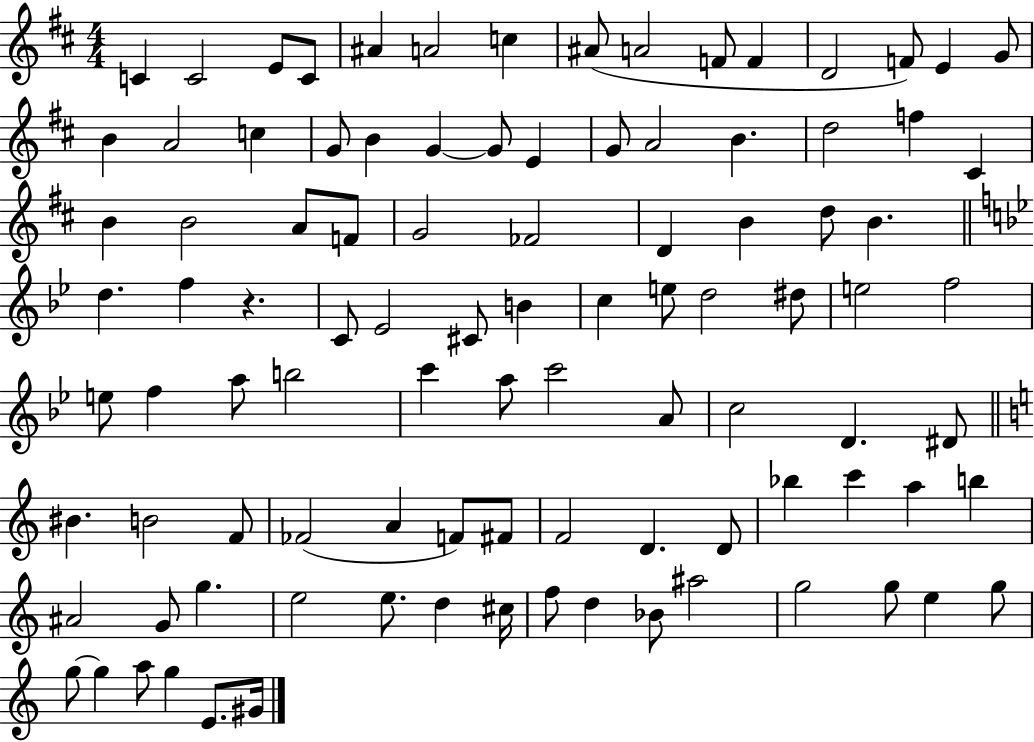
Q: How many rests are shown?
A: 1